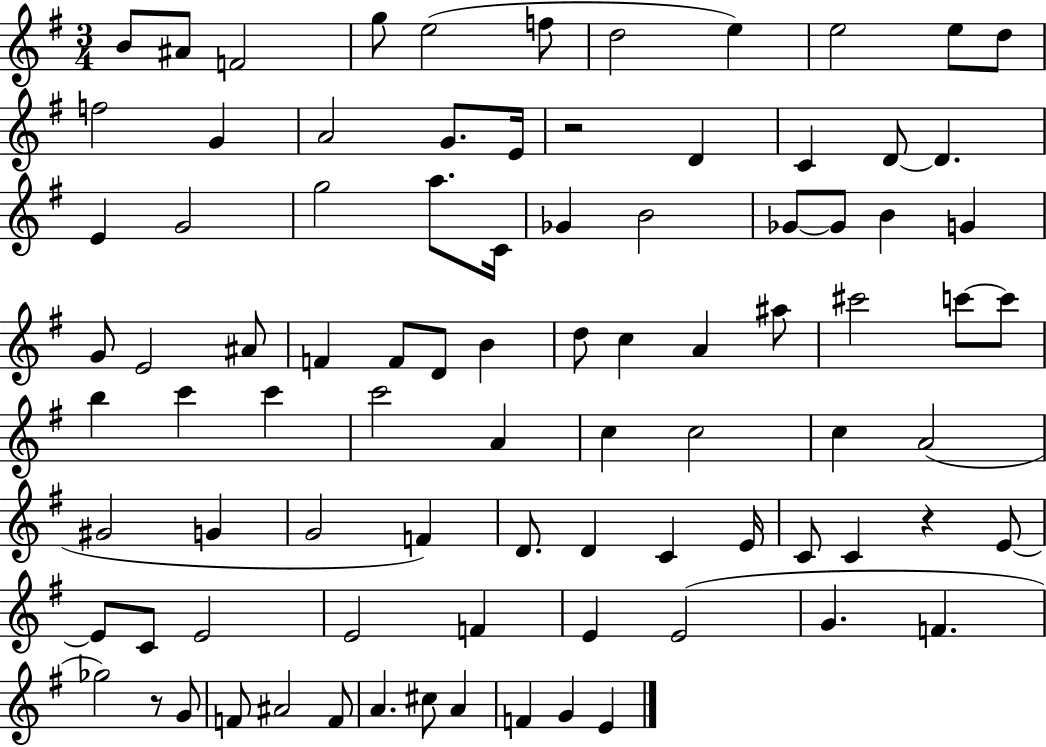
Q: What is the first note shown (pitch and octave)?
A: B4